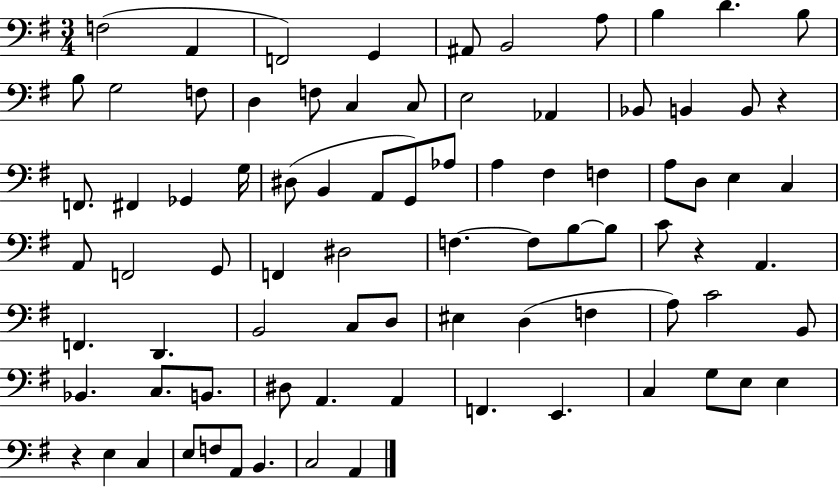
{
  \clef bass
  \numericTimeSignature
  \time 3/4
  \key g \major
  f2( a,4 | f,2) g,4 | ais,8 b,2 a8 | b4 d'4. b8 | \break b8 g2 f8 | d4 f8 c4 c8 | e2 aes,4 | bes,8 b,4 b,8 r4 | \break f,8. fis,4 ges,4 g16 | dis8( b,4 a,8 g,8) aes8 | a4 fis4 f4 | a8 d8 e4 c4 | \break a,8 f,2 g,8 | f,4 dis2 | f4.~ f8 b8~ b8 | c'8 r4 a,4. | \break f,4. d,4. | b,2 c8 d8 | eis4 d4( f4 | a8) c'2 b,8 | \break bes,4. c8. b,8. | dis8 a,4. a,4 | f,4. e,4. | c4 g8 e8 e4 | \break r4 e4 c4 | e8 f8 a,8 b,4. | c2 a,4 | \bar "|."
}